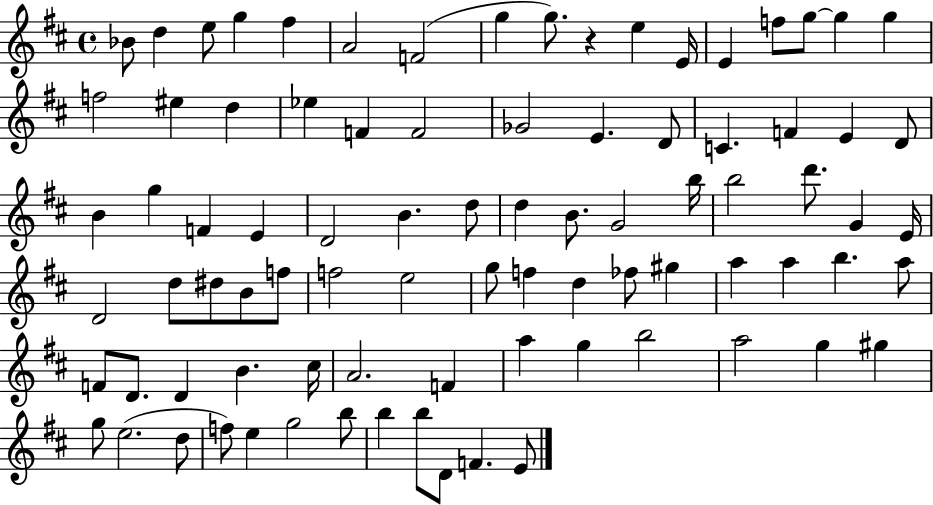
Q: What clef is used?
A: treble